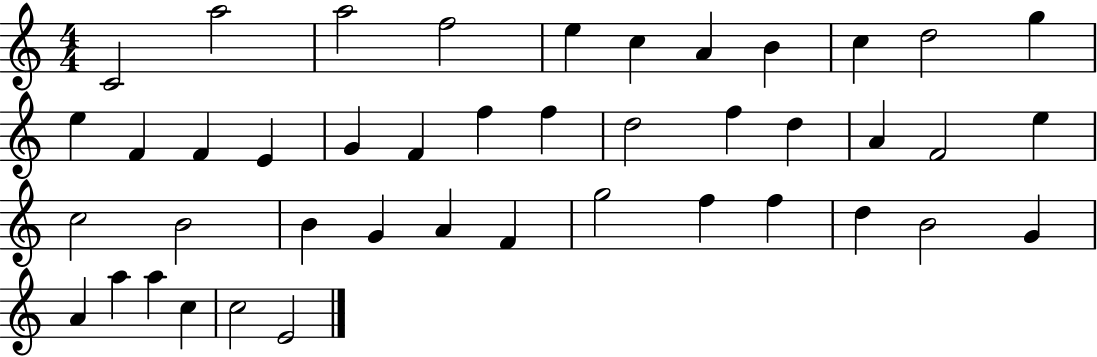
X:1
T:
M:4/4
L:1/8
K:C
C4 a4 | a4 f4 | e2 c2 A2 B2 | c2 d4 g2 |
e2 F2 F2 E2 | G2 F2 f2 f2 | d4 f2 d2 | A2 F4 e2 |
c4 B4 | B2 G2 A2 F2 | g4 f2 f2 | d2 B4 G2 |
A2 a2 a2 c2 | c4 E4 |]